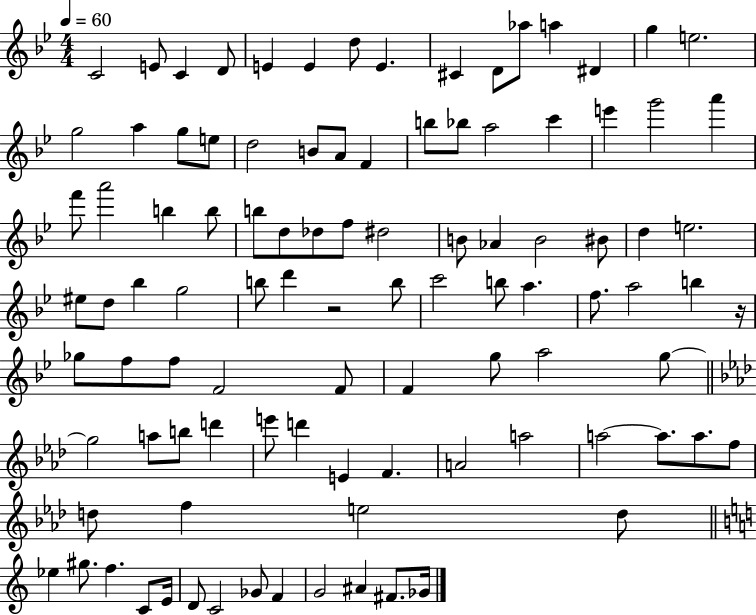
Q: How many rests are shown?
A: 2